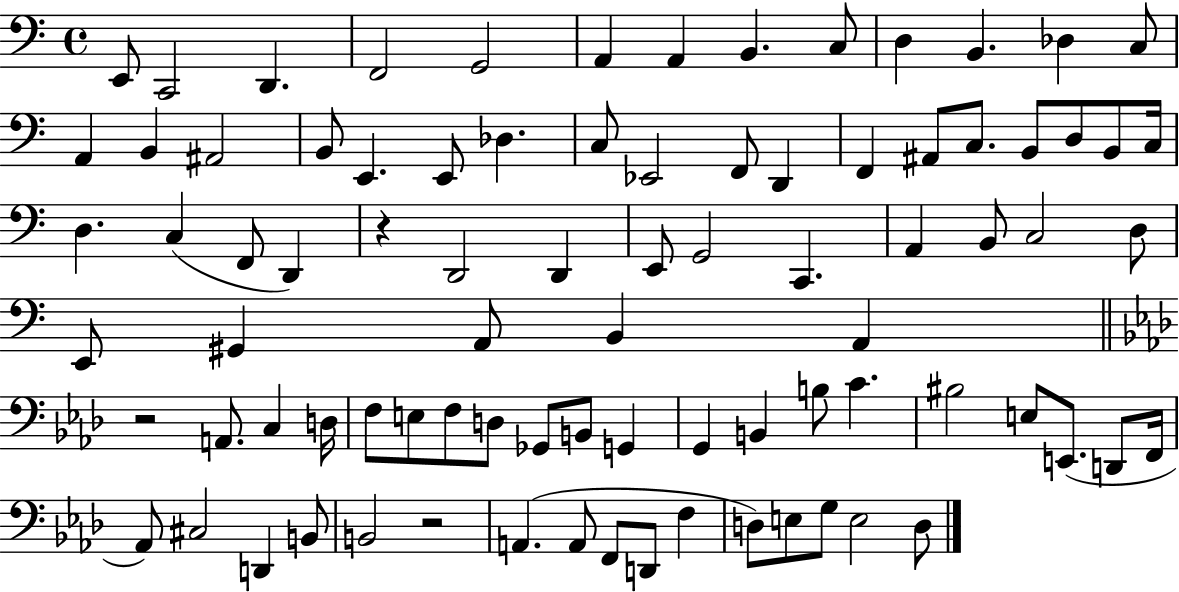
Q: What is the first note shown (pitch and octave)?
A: E2